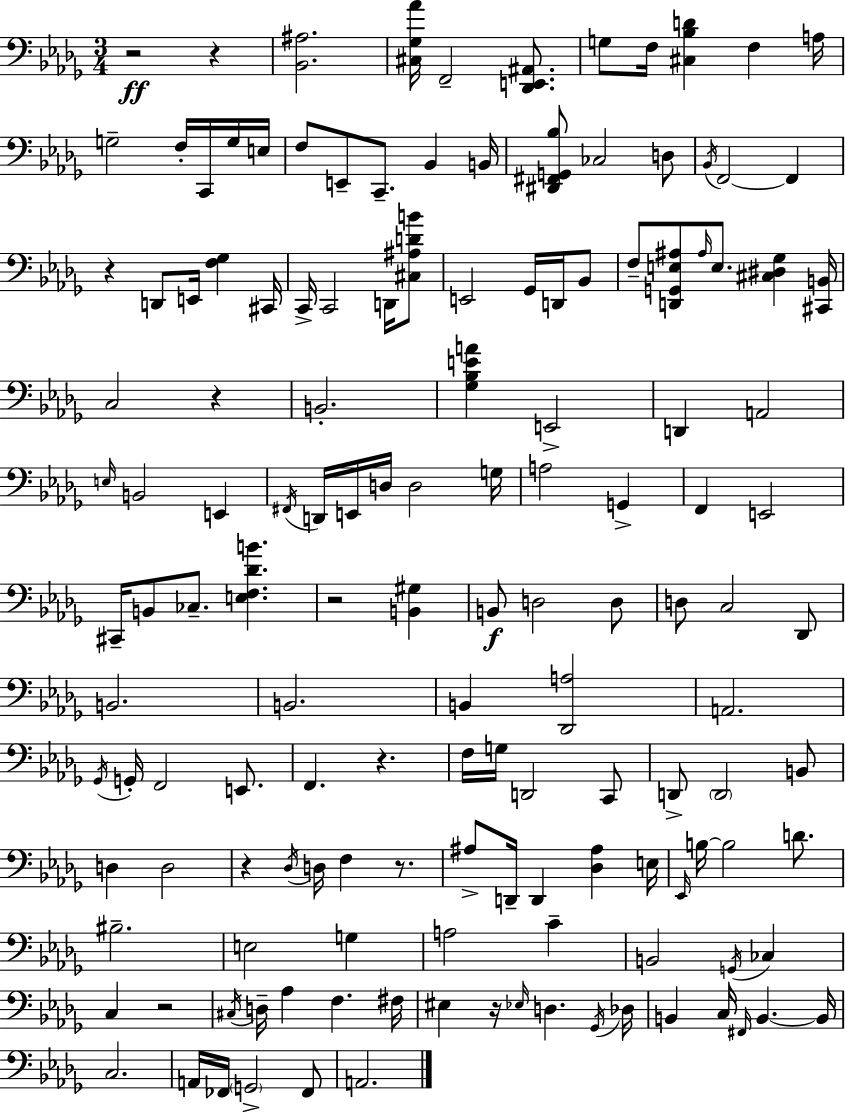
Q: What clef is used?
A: bass